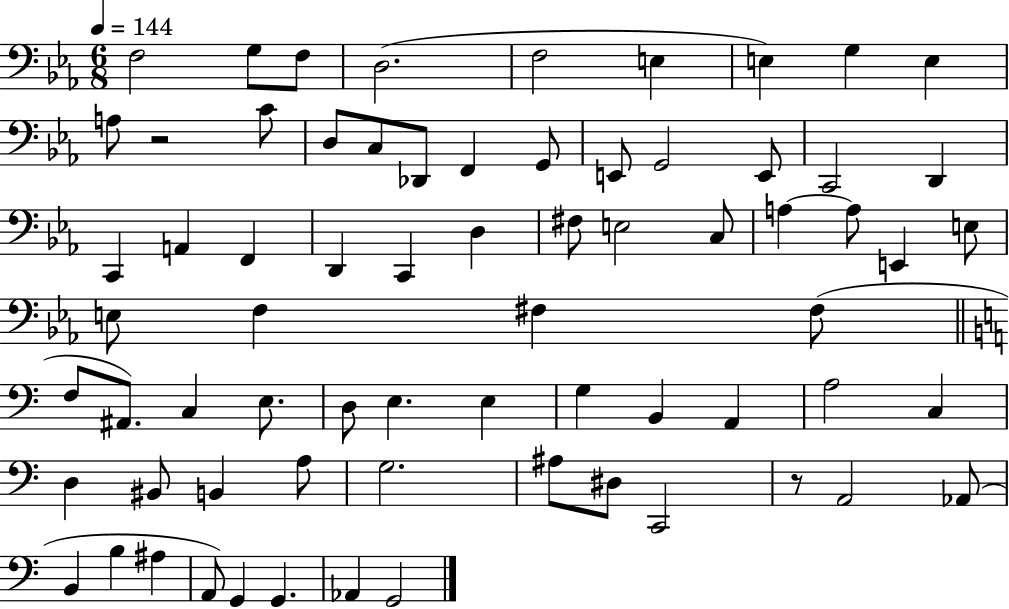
F3/h G3/e F3/e D3/h. F3/h E3/q E3/q G3/q E3/q A3/e R/h C4/e D3/e C3/e Db2/e F2/q G2/e E2/e G2/h E2/e C2/h D2/q C2/q A2/q F2/q D2/q C2/q D3/q F#3/e E3/h C3/e A3/q A3/e E2/q E3/e E3/e F3/q F#3/q F#3/e F3/e A#2/e. C3/q E3/e. D3/e E3/q. E3/q G3/q B2/q A2/q A3/h C3/q D3/q B#2/e B2/q A3/e G3/h. A#3/e D#3/e C2/h R/e A2/h Ab2/e B2/q B3/q A#3/q A2/e G2/q G2/q. Ab2/q G2/h